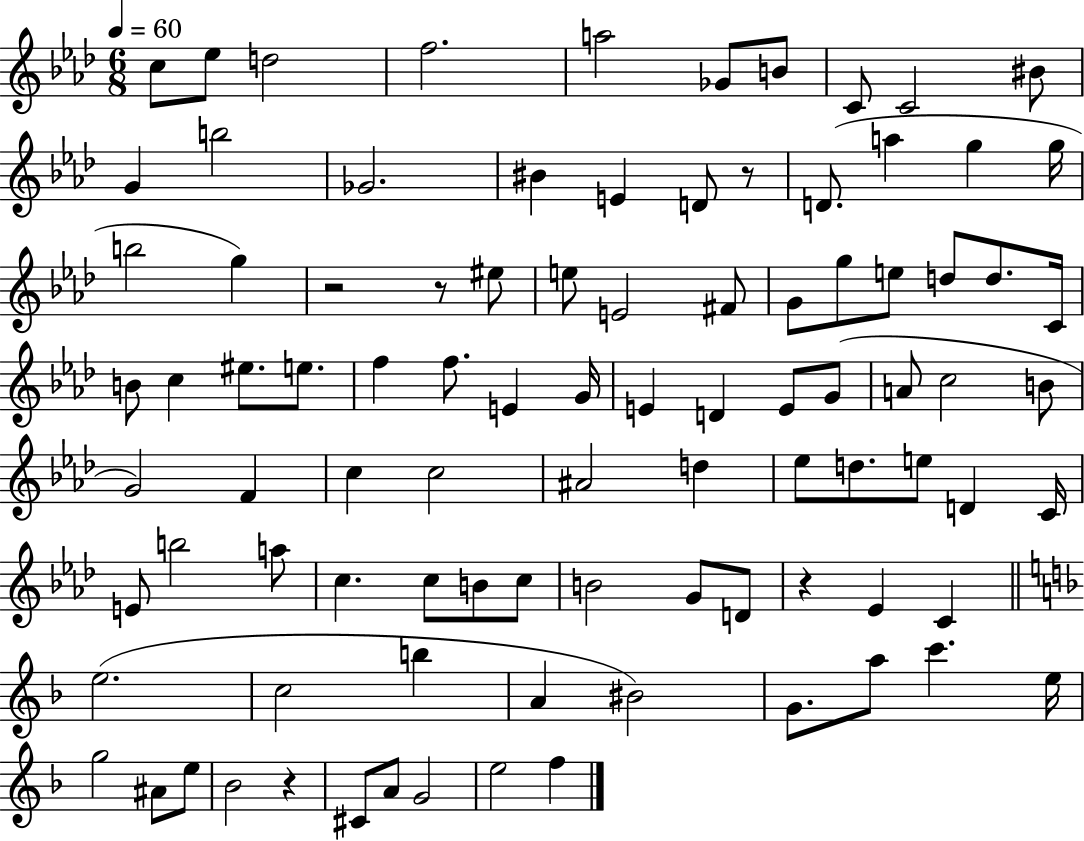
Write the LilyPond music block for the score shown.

{
  \clef treble
  \numericTimeSignature
  \time 6/8
  \key aes \major
  \tempo 4 = 60
  c''8 ees''8 d''2 | f''2. | a''2 ges'8 b'8 | c'8 c'2 bis'8 | \break g'4 b''2 | ges'2. | bis'4 e'4 d'8 r8 | d'8.( a''4 g''4 g''16 | \break b''2 g''4) | r2 r8 eis''8 | e''8 e'2 fis'8 | g'8 g''8 e''8 d''8 d''8. c'16 | \break b'8 c''4 eis''8. e''8. | f''4 f''8. e'4 g'16 | e'4 d'4 e'8 g'8( | a'8 c''2 b'8 | \break g'2) f'4 | c''4 c''2 | ais'2 d''4 | ees''8 d''8. e''8 d'4 c'16 | \break e'8 b''2 a''8 | c''4. c''8 b'8 c''8 | b'2 g'8 d'8 | r4 ees'4 c'4 | \break \bar "||" \break \key f \major e''2.( | c''2 b''4 | a'4 bis'2) | g'8. a''8 c'''4. e''16 | \break g''2 ais'8 e''8 | bes'2 r4 | cis'8 a'8 g'2 | e''2 f''4 | \break \bar "|."
}